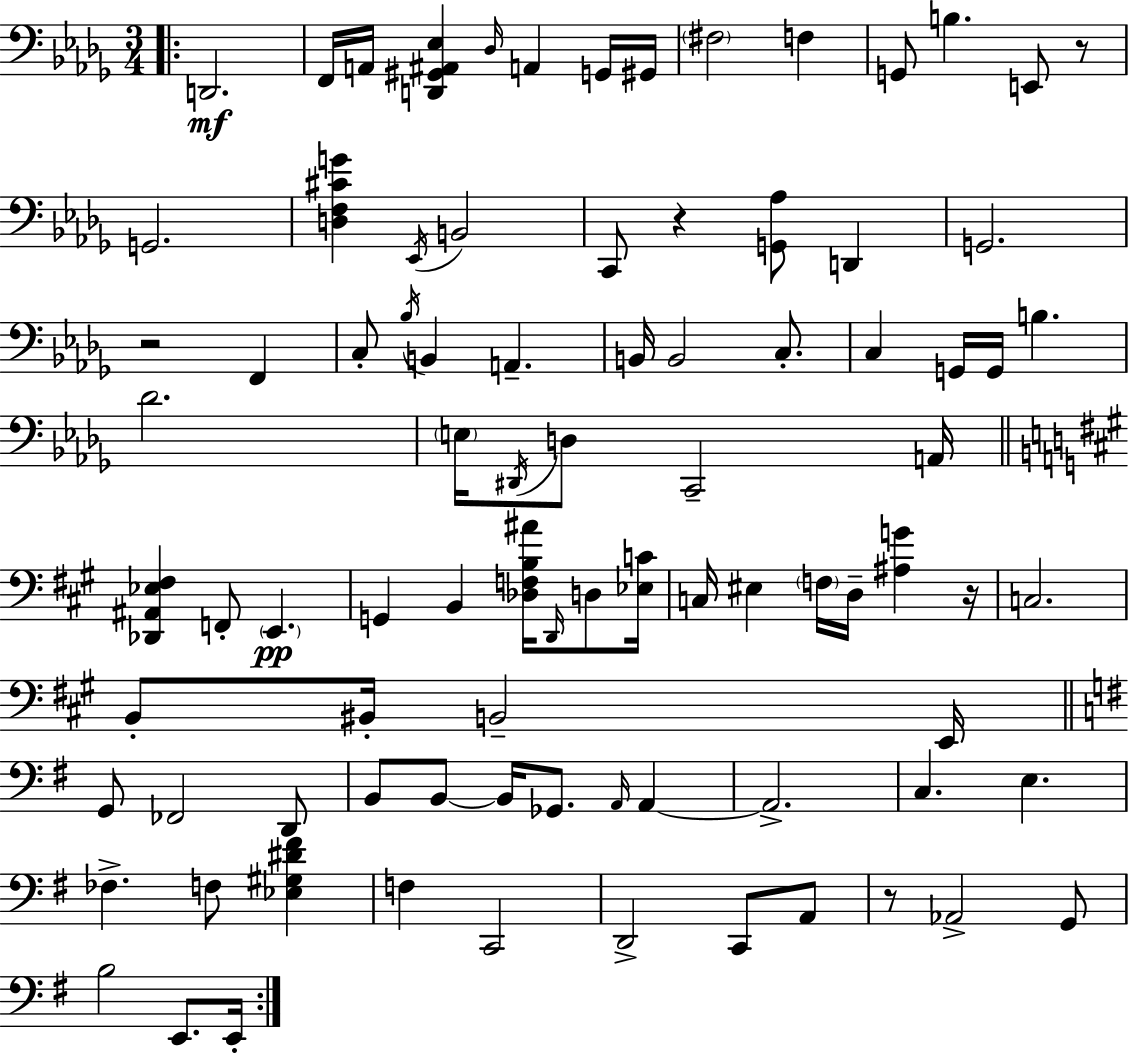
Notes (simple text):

D2/h. F2/s A2/s [D2,G#2,A#2,Eb3]/q {Db3/s} A2/q G2/s G#2/s F#3/h F3/q G2/e B3/q. E2/e R/e G2/h. [D3,F3,C#4,G4]/q {Eb2/s} B2/h C2/e R/q [G2,Ab3]/e D2/q G2/h. R/h F2/q C3/e {Bb3/s} B2/q A2/q. B2/s B2/h C3/e. C3/q G2/s G2/s B3/q. Db4/h. E3/s {D#2/s} D3/e C2/h A2/s [Db2,A#2,Eb3,F#3]/q F2/e E2/q. G2/q B2/q [Db3,F3,B3,A#4]/s {D2/s} D3/e [Eb3,C4]/s C3/s E#3/q F3/s D3/s [A#3,G4]/q R/s C3/h. B2/e B#2/s B2/h E2/s G2/e Fb2/h D2/e B2/e B2/e B2/s Gb2/e. {A2/s} A2/q A2/h. C3/q. E3/q. Fb3/q. F3/e [Eb3,G#3,D#4,F#4]/q F3/q C2/h D2/h C2/e A2/e R/e Ab2/h G2/e B3/h E2/e. E2/s